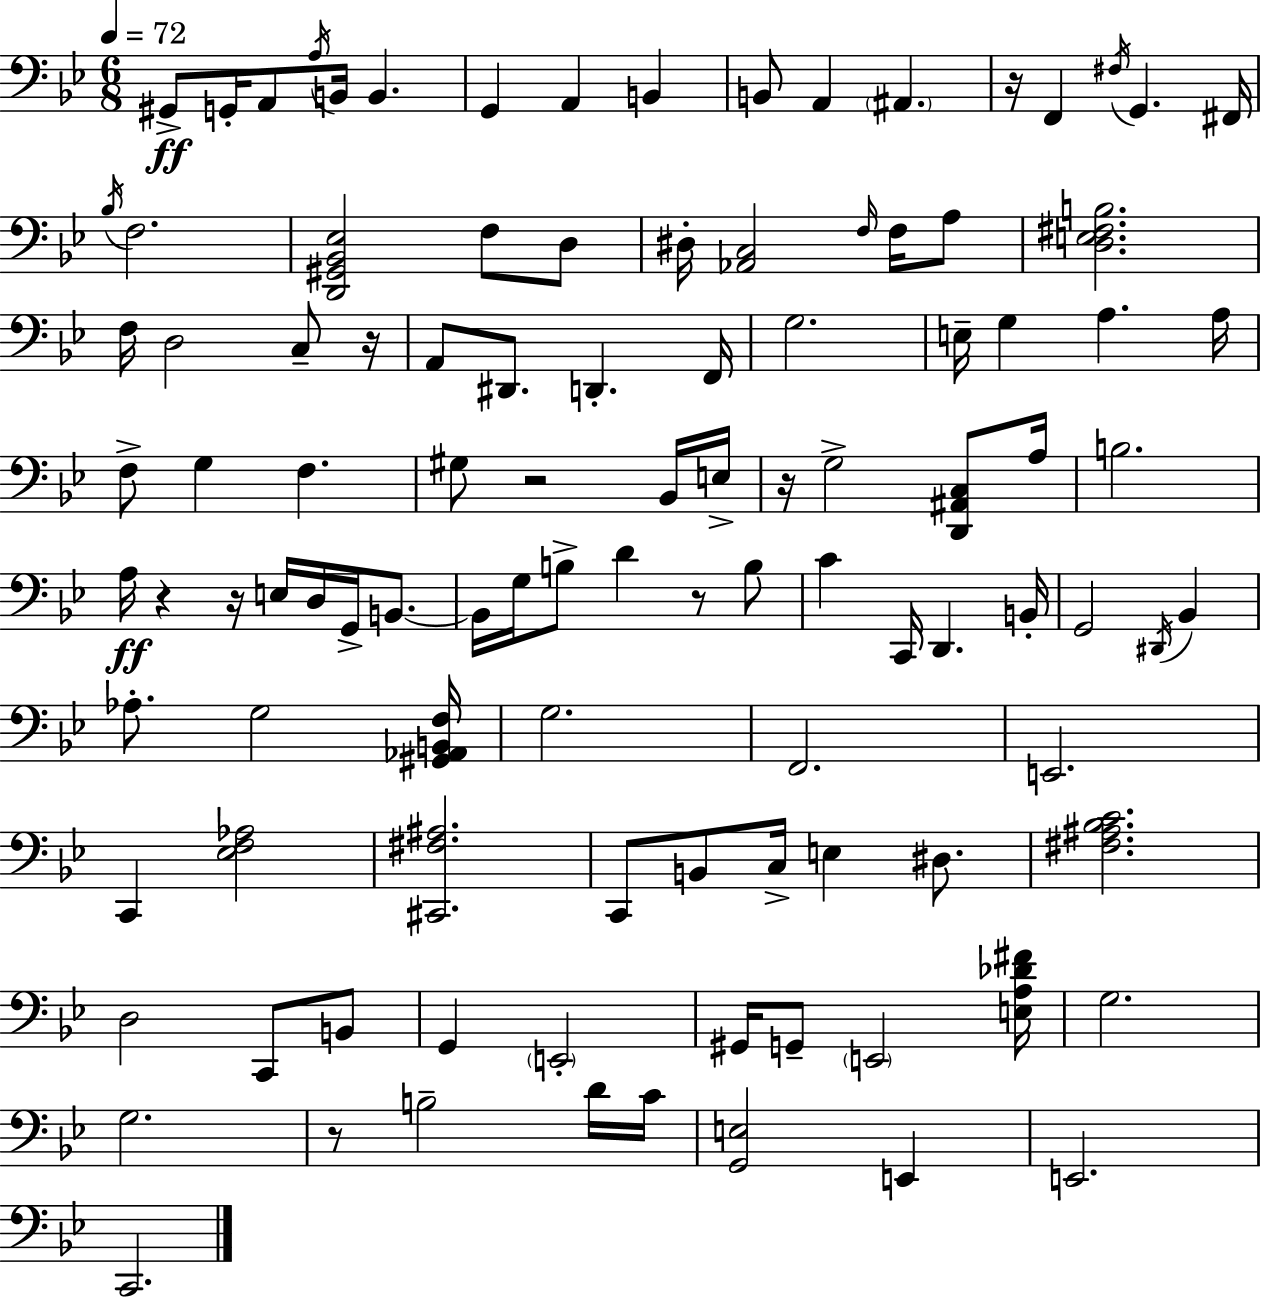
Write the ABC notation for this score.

X:1
T:
M:6/8
L:1/8
Q:1/4=72
K:Bb clef=bass
!ff!!accent!^G,, .=G,,/2 A,, {/A,/2} =B,,/2 =B,,3 | G,,2 A,,2 =B,,2 | =B,, A,,2 ^A,,3 | z/2 F,,2 {/^F,/2} G,,3 ^F,,/2 |
{/B,/2} F,6 | [D,,^G,,B,,E,]4 F, D, | .^D,/2 [_A,,C,]4 {F,/2} F,/2 =A, | [D,=E,^F,=B,]6 |
F,/2 D,4 !tenuto!C, z/2 | A,, ^D,,3/2 .=D,,3 F,,/2 | G,6 | !tenuto!=E,/2 G,2 A,3 A,/2 |
!accent!F, G,2 F,3 | ^G, z4 B,,/2 !accent!=E,/2 | z/2 !accent!G,4 [D,,^A,,C,] =A,/2 | =B,6 |
!ff!A,/2 z2 z/2 =E,/2 D,/2 !accent!G,,/2 =B,,3/2- | =B,,/2 G,/2 !accent!=B, D2 z =B, | C2 C,,/2 D,,3 .=B,,/2 | G,,4 {/^D,,/2} B,,2 |
._A,3/2 G,4 [^G,,_A,,=B,,F,]/2 | G,6 | F,,6 | =E,,6 |
C,,2 [E,F,_A,]4 | [^C,,^F,^A,]6 | C,, =B,, !accent!C,/2 =E,2 ^D,3/2 | [^F,^A,B,C]6 |
D,4 C,, =B,, | G,,2 .=E,,4 | ^G,,/2 !tenuto!=G,, =E,,4 [=E,A,_D^F]/2 | G,6 |
G,6 | z !tenuto!=B,4 D/2 C/2 | [G,,=E,]4 =E,,2 | =E,,6 |
C,,6 |]